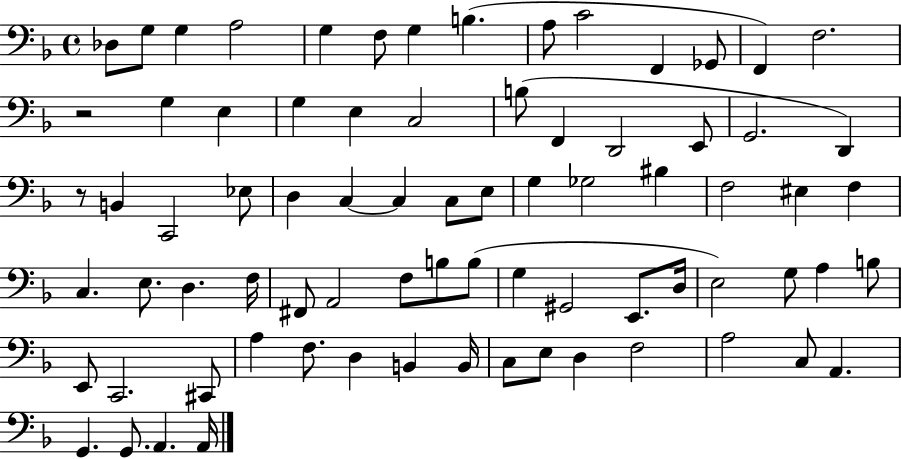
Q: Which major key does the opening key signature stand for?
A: F major